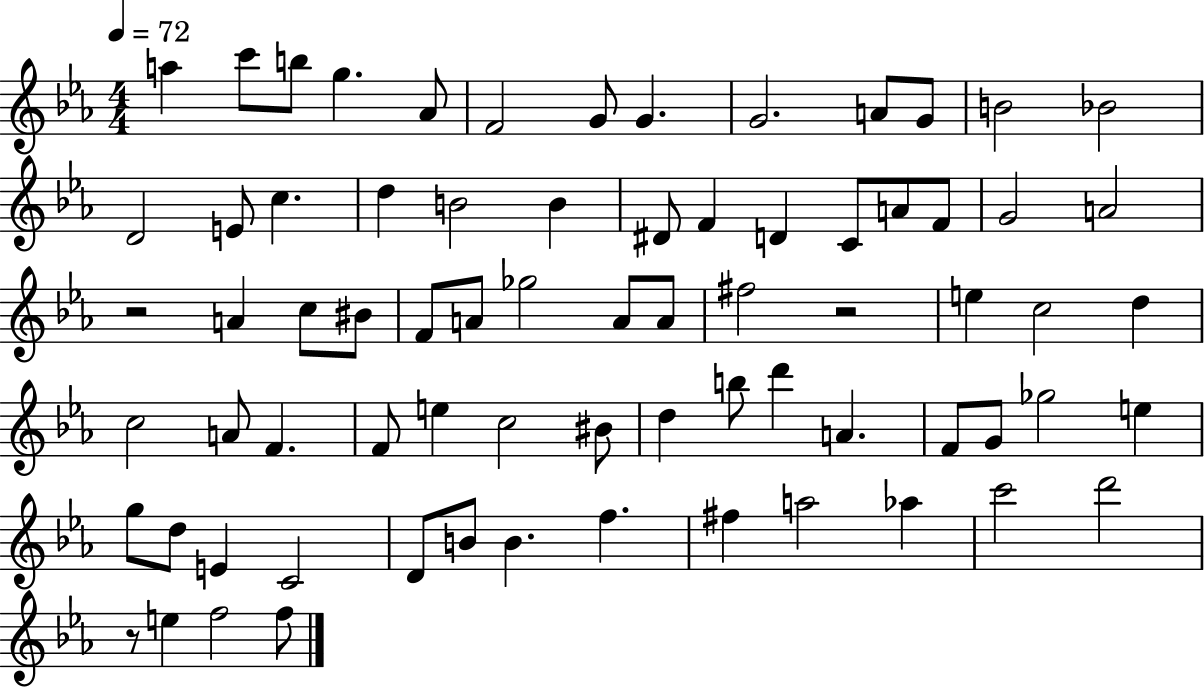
{
  \clef treble
  \numericTimeSignature
  \time 4/4
  \key ees \major
  \tempo 4 = 72
  a''4 c'''8 b''8 g''4. aes'8 | f'2 g'8 g'4. | g'2. a'8 g'8 | b'2 bes'2 | \break d'2 e'8 c''4. | d''4 b'2 b'4 | dis'8 f'4 d'4 c'8 a'8 f'8 | g'2 a'2 | \break r2 a'4 c''8 bis'8 | f'8 a'8 ges''2 a'8 a'8 | fis''2 r2 | e''4 c''2 d''4 | \break c''2 a'8 f'4. | f'8 e''4 c''2 bis'8 | d''4 b''8 d'''4 a'4. | f'8 g'8 ges''2 e''4 | \break g''8 d''8 e'4 c'2 | d'8 b'8 b'4. f''4. | fis''4 a''2 aes''4 | c'''2 d'''2 | \break r8 e''4 f''2 f''8 | \bar "|."
}